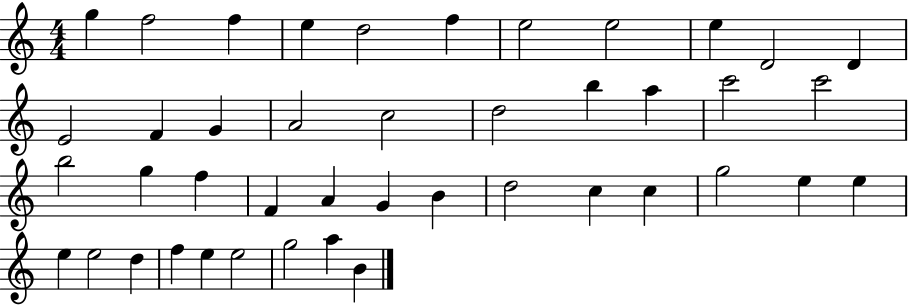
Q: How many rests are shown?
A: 0